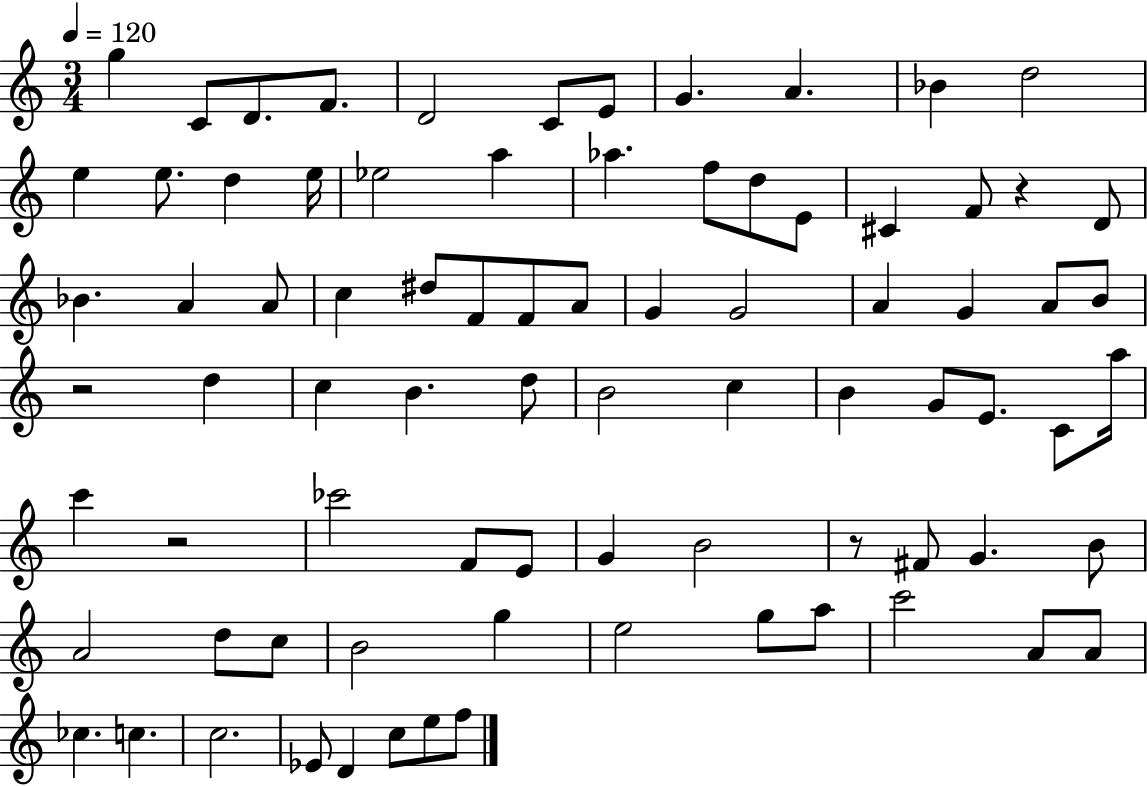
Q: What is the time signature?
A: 3/4